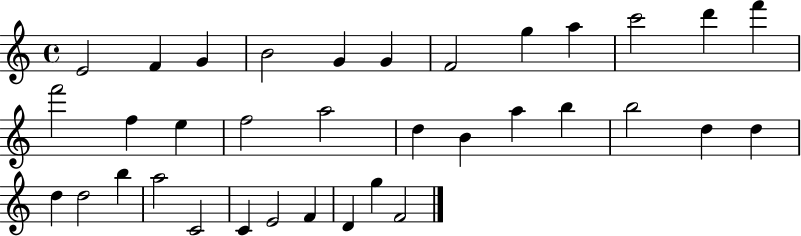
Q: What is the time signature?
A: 4/4